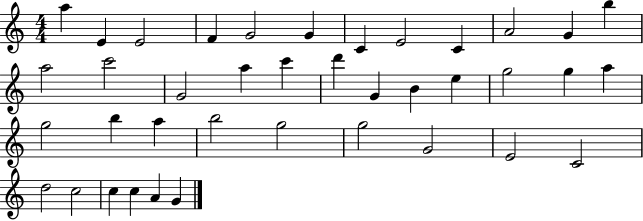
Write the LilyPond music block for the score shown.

{
  \clef treble
  \numericTimeSignature
  \time 4/4
  \key c \major
  a''4 e'4 e'2 | f'4 g'2 g'4 | c'4 e'2 c'4 | a'2 g'4 b''4 | \break a''2 c'''2 | g'2 a''4 c'''4 | d'''4 g'4 b'4 e''4 | g''2 g''4 a''4 | \break g''2 b''4 a''4 | b''2 g''2 | g''2 g'2 | e'2 c'2 | \break d''2 c''2 | c''4 c''4 a'4 g'4 | \bar "|."
}